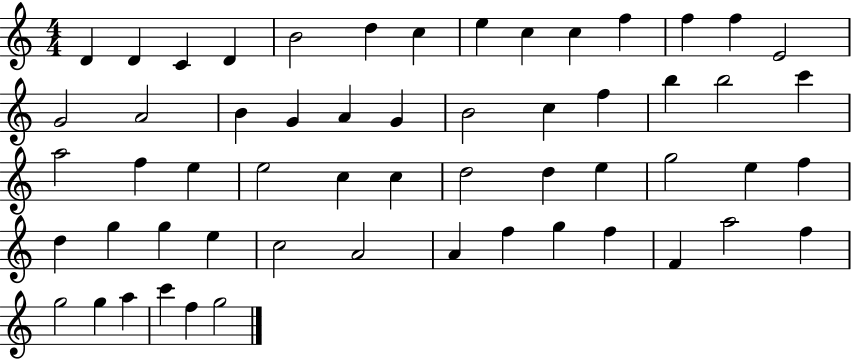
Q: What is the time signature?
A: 4/4